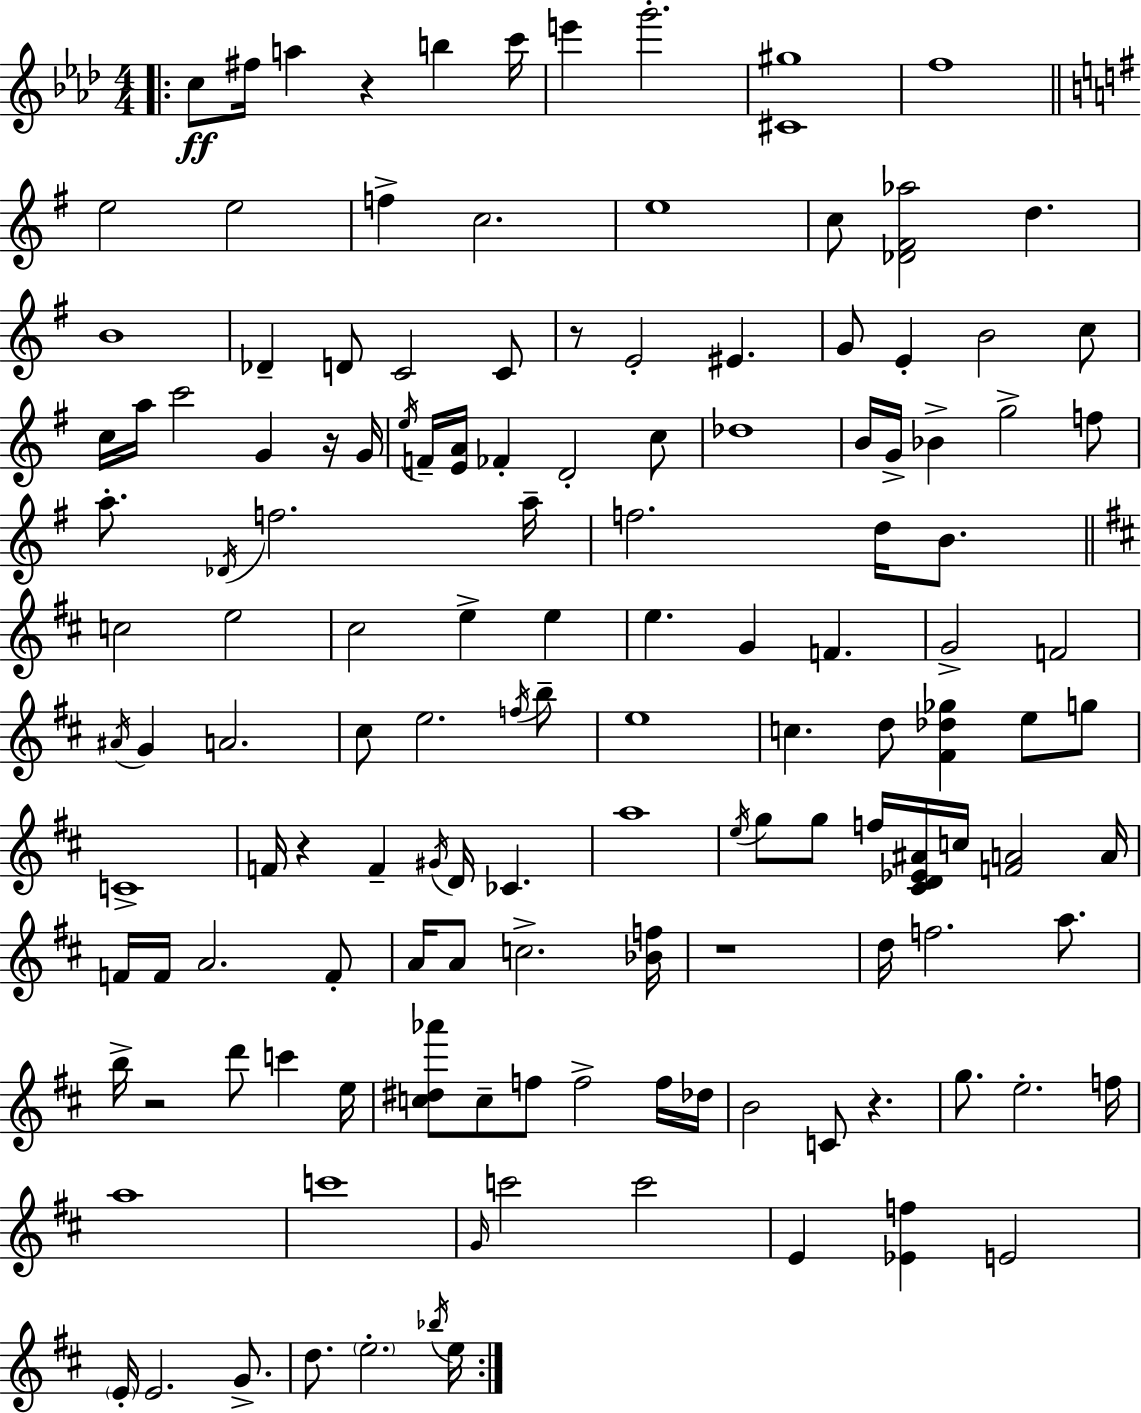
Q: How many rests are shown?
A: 7